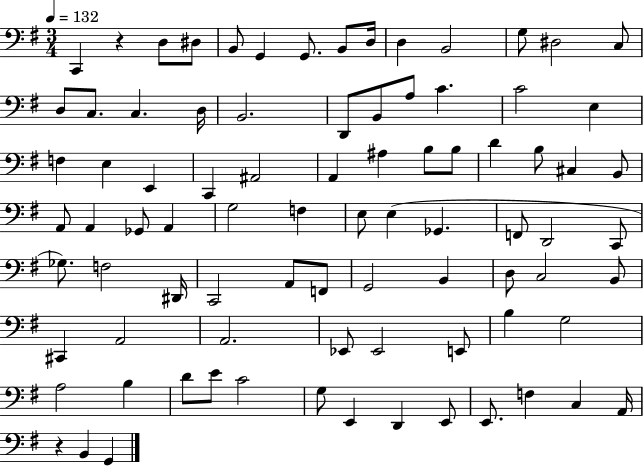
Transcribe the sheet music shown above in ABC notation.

X:1
T:
M:3/4
L:1/8
Q:1/4=132
K:G clef=bass
C,,2 z2 D, ^D, | B,, G,,2 G,,3/2 B,, D,/2 | D,2 B,,4 | G, ^D,4 C, |
D, C,3/2 C,3 D,/2 | B,,6 | D,, B,, A, C3 | C4 E,2 |
=F,2 E,2 E,,2 | C,,2 ^A,,4 | A,,2 ^A,2 B, B, | D2 B, ^C,2 B,, |
A,, A,,2 _G,, A,,2 | G,4 =F,2 | E, (E,2 _G,,3 | =F,, D,,4 C,, |
_G,3/2) =F,4 ^D,,/2 | C,,4 A,, =F,, | G,,4 B,,2 | D, C,4 B,, |
^C,,2 A,,4 | A,,6 | _E,, _E,,4 =E,, | B,2 G,4 |
A,4 B,2 | D E C4 | G, E,,2 D,,2 E,, | E,,3/2 =F,2 C,2 A,,/2 |
z2 B,,2 G,,2 |]